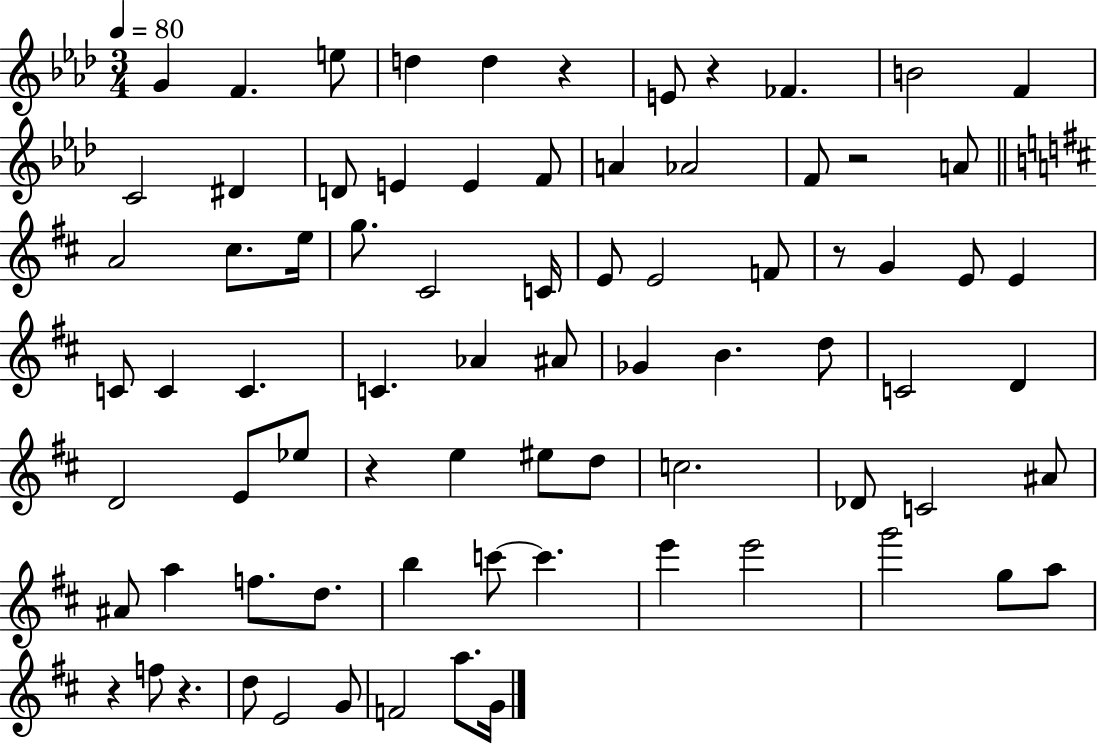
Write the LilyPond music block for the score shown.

{
  \clef treble
  \numericTimeSignature
  \time 3/4
  \key aes \major
  \tempo 4 = 80
  g'4 f'4. e''8 | d''4 d''4 r4 | e'8 r4 fes'4. | b'2 f'4 | \break c'2 dis'4 | d'8 e'4 e'4 f'8 | a'4 aes'2 | f'8 r2 a'8 | \break \bar "||" \break \key d \major a'2 cis''8. e''16 | g''8. cis'2 c'16 | e'8 e'2 f'8 | r8 g'4 e'8 e'4 | \break c'8 c'4 c'4. | c'4. aes'4 ais'8 | ges'4 b'4. d''8 | c'2 d'4 | \break d'2 e'8 ees''8 | r4 e''4 eis''8 d''8 | c''2. | des'8 c'2 ais'8 | \break ais'8 a''4 f''8. d''8. | b''4 c'''8~ c'''4. | e'''4 e'''2 | g'''2 g''8 a''8 | \break r4 f''8 r4. | d''8 e'2 g'8 | f'2 a''8. g'16 | \bar "|."
}